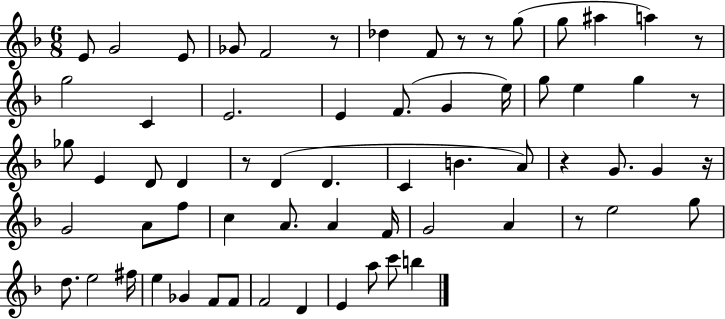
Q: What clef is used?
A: treble